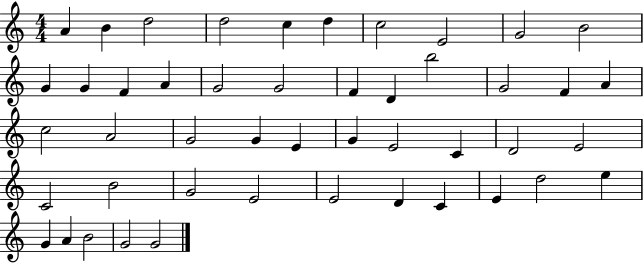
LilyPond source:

{
  \clef treble
  \numericTimeSignature
  \time 4/4
  \key c \major
  a'4 b'4 d''2 | d''2 c''4 d''4 | c''2 e'2 | g'2 b'2 | \break g'4 g'4 f'4 a'4 | g'2 g'2 | f'4 d'4 b''2 | g'2 f'4 a'4 | \break c''2 a'2 | g'2 g'4 e'4 | g'4 e'2 c'4 | d'2 e'2 | \break c'2 b'2 | g'2 e'2 | e'2 d'4 c'4 | e'4 d''2 e''4 | \break g'4 a'4 b'2 | g'2 g'2 | \bar "|."
}